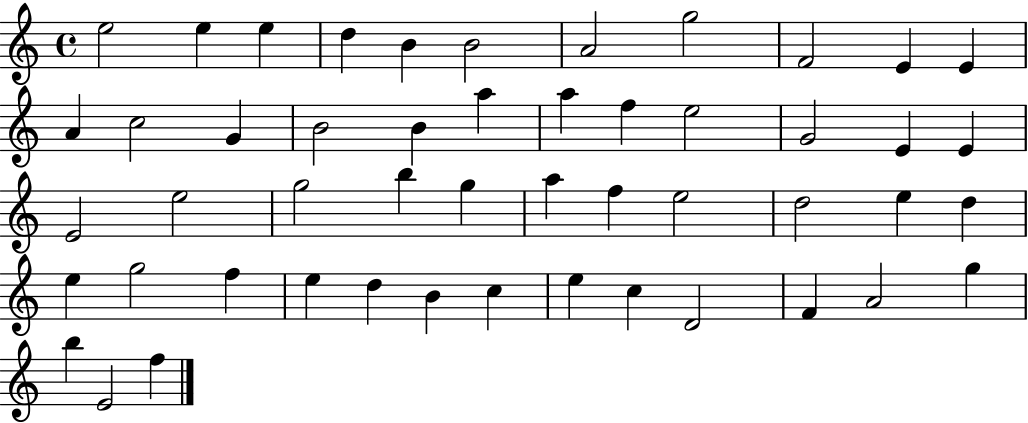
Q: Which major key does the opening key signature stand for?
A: C major